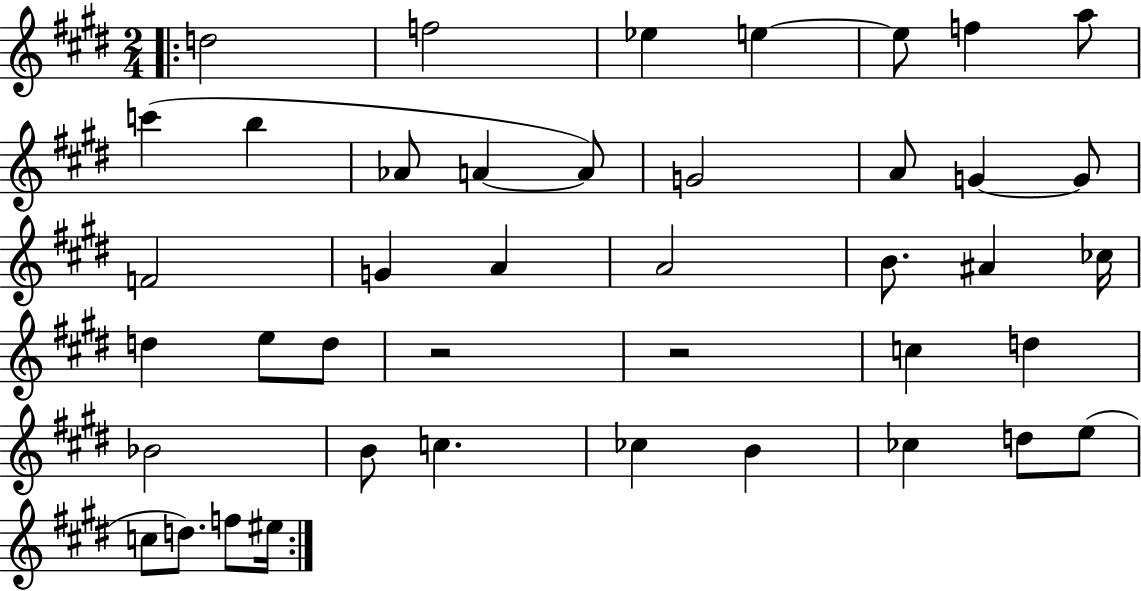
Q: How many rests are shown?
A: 2